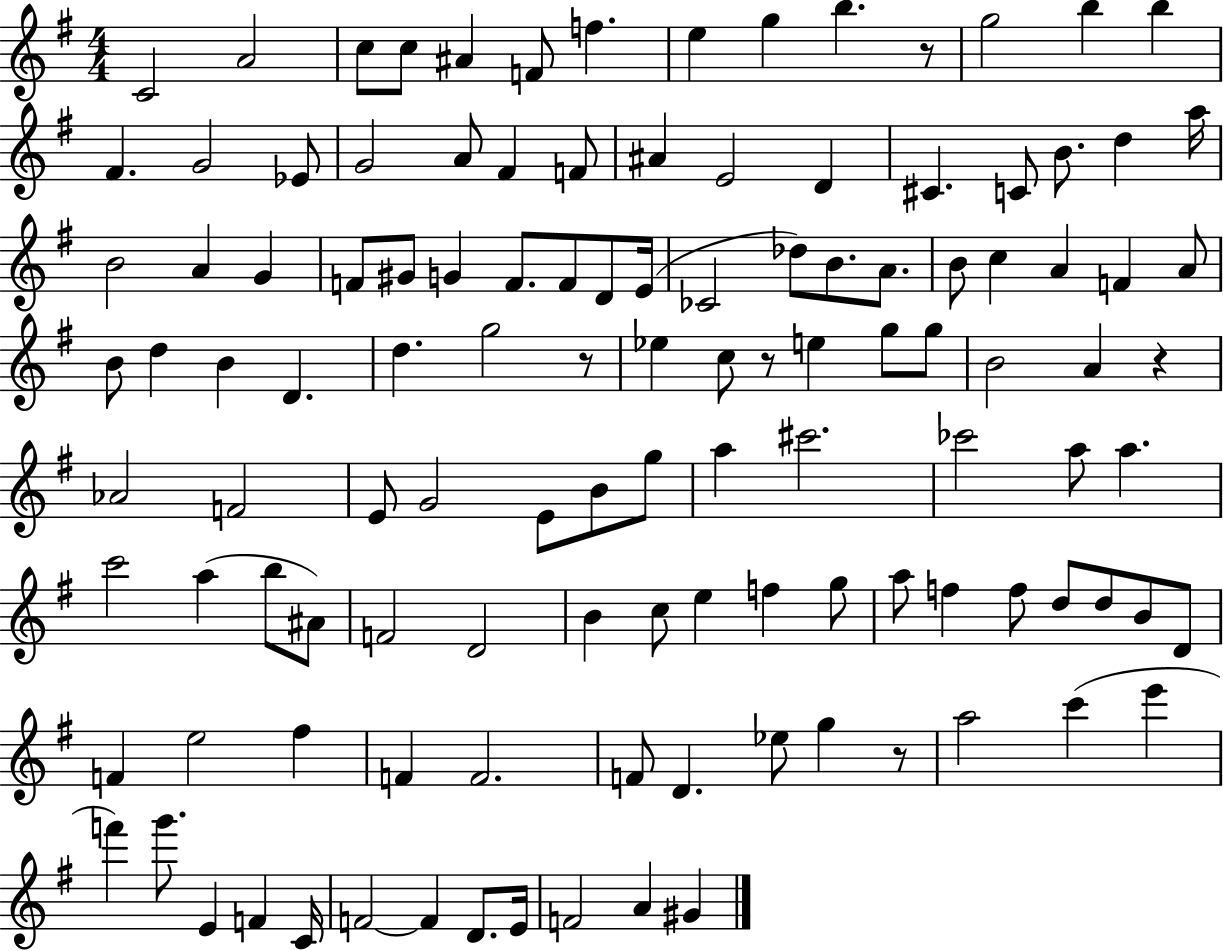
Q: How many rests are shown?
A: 5